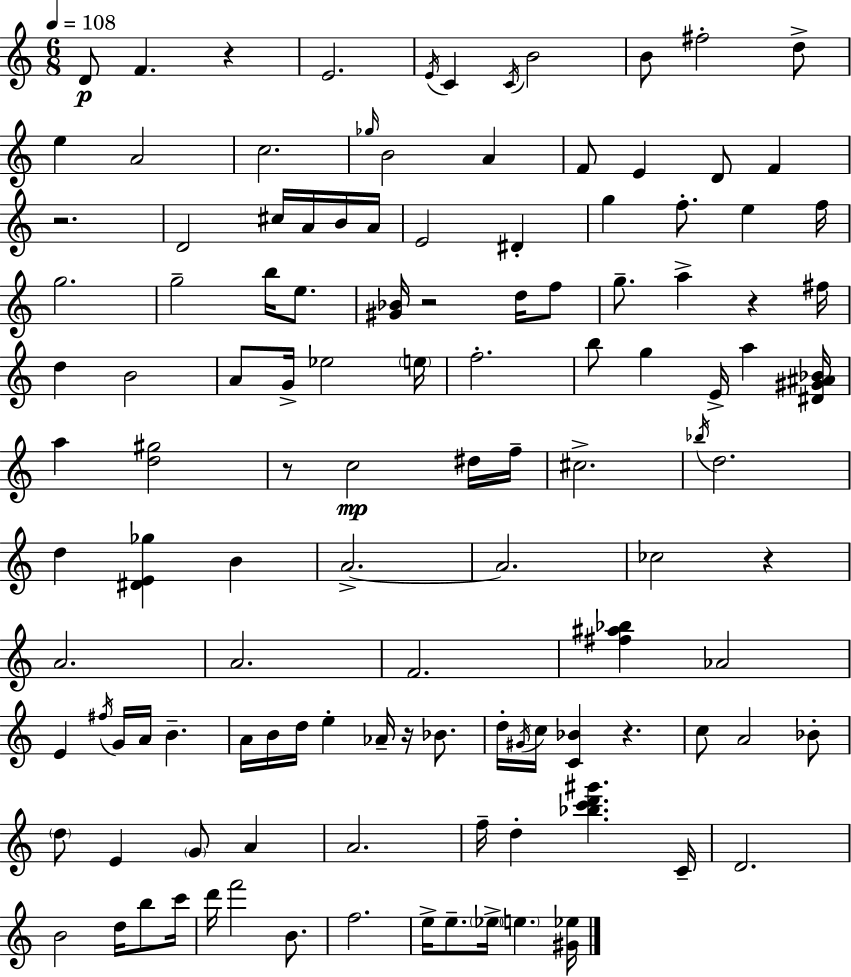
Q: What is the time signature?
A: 6/8